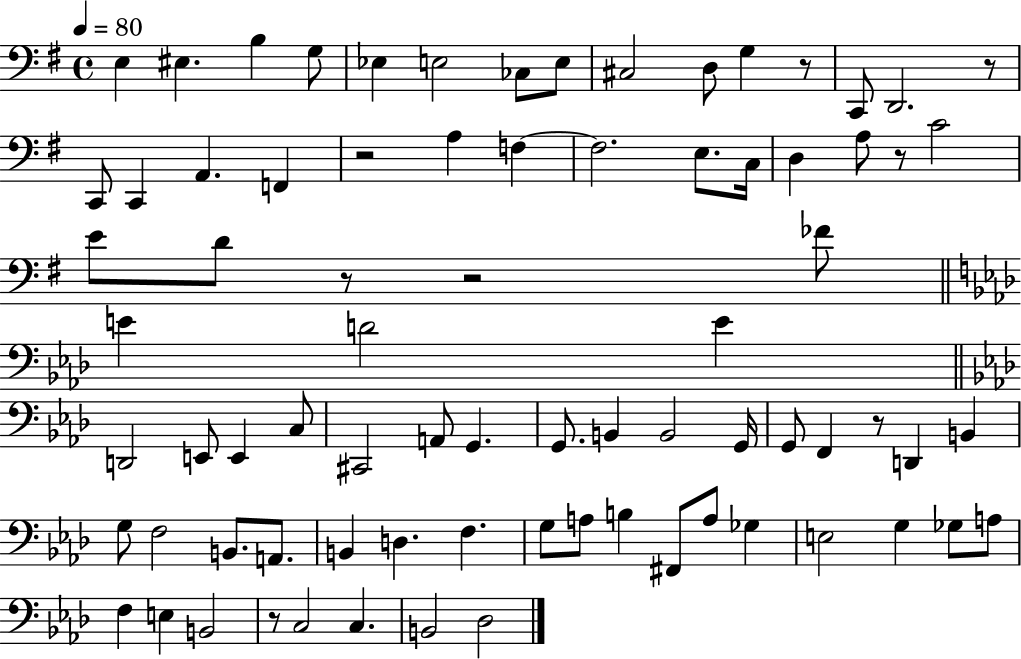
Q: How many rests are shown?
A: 8